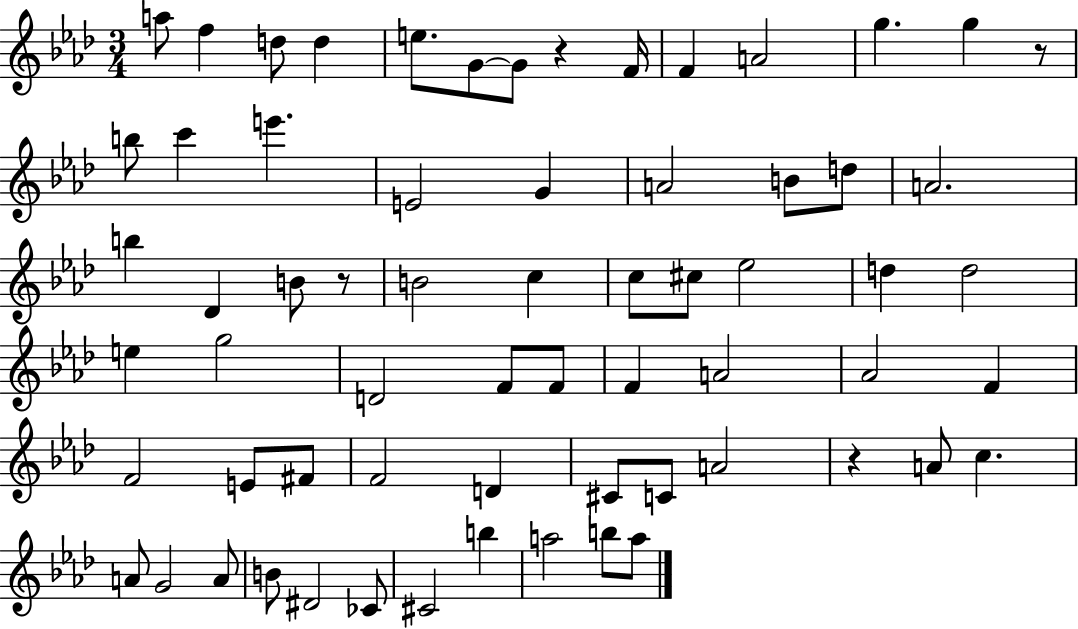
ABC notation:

X:1
T:
M:3/4
L:1/8
K:Ab
=a f2 =d =d2 | =e3/2 G- G z2 F/2 | F2 =A4 | g3 g2 z |
=b c'2 =e'3 | =E4 G2 | =A4 =B =d | =A6 |
=b2 D2 =B z | =B4 c2 | c ^c e4 | =d2 =d4 |
=e2 g4 | =D4 F F | F2 =A4 | A4 F2 |
F4 =E ^F | F4 =D2 | ^C =C =A4 | z2 =A c3 |
=A G4 =A | =B ^D4 _C | ^C4 =b2 | =a4 =b =a |]